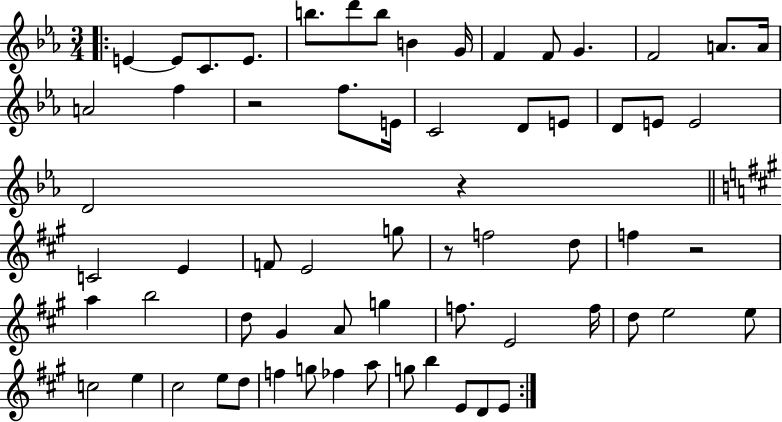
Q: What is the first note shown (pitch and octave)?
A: E4